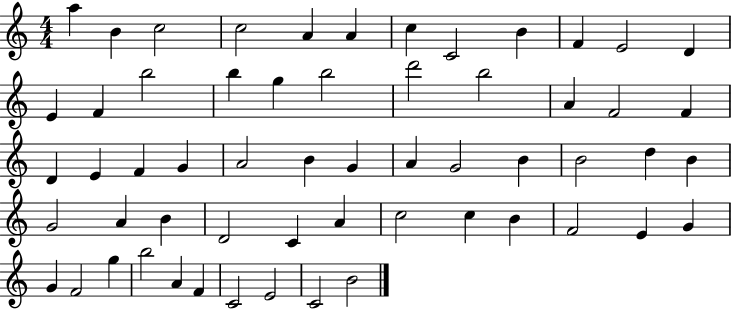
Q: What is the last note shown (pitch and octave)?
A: B4